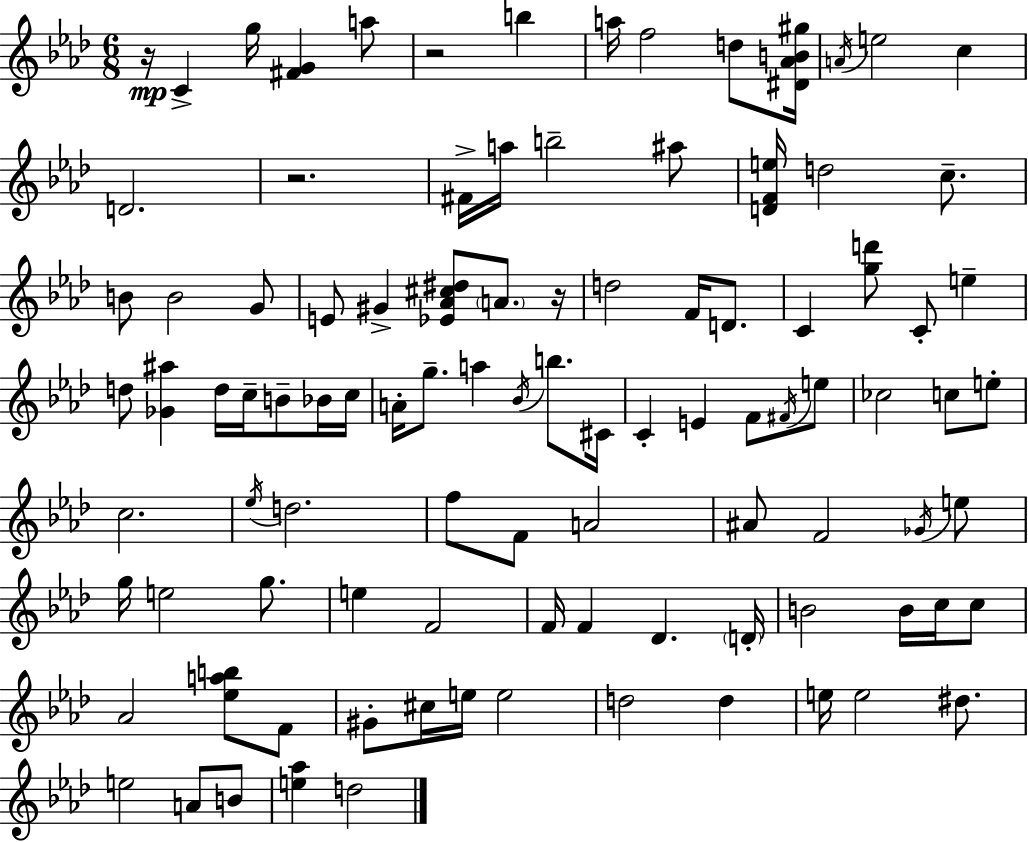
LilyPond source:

{
  \clef treble
  \numericTimeSignature
  \time 6/8
  \key f \minor
  r16\mp c'4-> g''16 <fis' g'>4 a''8 | r2 b''4 | a''16 f''2 d''8 <dis' aes' b' gis''>16 | \acciaccatura { a'16 } e''2 c''4 | \break d'2. | r2. | fis'16-> a''16 b''2-- ais''8 | <d' f' e''>16 d''2 c''8.-- | \break b'8 b'2 g'8 | e'8 gis'4-> <ees' aes' cis'' dis''>8 \parenthesize a'8. r16 | d''2 f'16 d'8. | c'4 <g'' d'''>8 c'8-. e''4-- | \break d''8 <ges' ais''>4 d''16 c''16-- b'8-- bes'16 c''16 | a'16-. g''8.-- a''4 \acciaccatura { bes'16 } b''8. cis'16 | c'4-. e'4 f'8 \acciaccatura { fis'16 } e''8 | ces''2 c''8 e''8-. | \break c''2. | \acciaccatura { ees''16 } d''2. | f''8 f'8 a'2 | ais'8 f'2 \acciaccatura { ges'16 } e''8 | \break g''16 e''2 g''8. | e''4 f'2 | f'16 f'4 des'4. \parenthesize d'16-. | b'2 b'16 c''16 c''8 | \break aes'2 <ees'' a'' b''>8 f'8 | gis'8-. cis''16 e''16 e''2 | d''2 d''4 | e''16 e''2 dis''8. | \break e''2 a'8 b'8 | <e'' aes''>4 d''2 | \bar "|."
}